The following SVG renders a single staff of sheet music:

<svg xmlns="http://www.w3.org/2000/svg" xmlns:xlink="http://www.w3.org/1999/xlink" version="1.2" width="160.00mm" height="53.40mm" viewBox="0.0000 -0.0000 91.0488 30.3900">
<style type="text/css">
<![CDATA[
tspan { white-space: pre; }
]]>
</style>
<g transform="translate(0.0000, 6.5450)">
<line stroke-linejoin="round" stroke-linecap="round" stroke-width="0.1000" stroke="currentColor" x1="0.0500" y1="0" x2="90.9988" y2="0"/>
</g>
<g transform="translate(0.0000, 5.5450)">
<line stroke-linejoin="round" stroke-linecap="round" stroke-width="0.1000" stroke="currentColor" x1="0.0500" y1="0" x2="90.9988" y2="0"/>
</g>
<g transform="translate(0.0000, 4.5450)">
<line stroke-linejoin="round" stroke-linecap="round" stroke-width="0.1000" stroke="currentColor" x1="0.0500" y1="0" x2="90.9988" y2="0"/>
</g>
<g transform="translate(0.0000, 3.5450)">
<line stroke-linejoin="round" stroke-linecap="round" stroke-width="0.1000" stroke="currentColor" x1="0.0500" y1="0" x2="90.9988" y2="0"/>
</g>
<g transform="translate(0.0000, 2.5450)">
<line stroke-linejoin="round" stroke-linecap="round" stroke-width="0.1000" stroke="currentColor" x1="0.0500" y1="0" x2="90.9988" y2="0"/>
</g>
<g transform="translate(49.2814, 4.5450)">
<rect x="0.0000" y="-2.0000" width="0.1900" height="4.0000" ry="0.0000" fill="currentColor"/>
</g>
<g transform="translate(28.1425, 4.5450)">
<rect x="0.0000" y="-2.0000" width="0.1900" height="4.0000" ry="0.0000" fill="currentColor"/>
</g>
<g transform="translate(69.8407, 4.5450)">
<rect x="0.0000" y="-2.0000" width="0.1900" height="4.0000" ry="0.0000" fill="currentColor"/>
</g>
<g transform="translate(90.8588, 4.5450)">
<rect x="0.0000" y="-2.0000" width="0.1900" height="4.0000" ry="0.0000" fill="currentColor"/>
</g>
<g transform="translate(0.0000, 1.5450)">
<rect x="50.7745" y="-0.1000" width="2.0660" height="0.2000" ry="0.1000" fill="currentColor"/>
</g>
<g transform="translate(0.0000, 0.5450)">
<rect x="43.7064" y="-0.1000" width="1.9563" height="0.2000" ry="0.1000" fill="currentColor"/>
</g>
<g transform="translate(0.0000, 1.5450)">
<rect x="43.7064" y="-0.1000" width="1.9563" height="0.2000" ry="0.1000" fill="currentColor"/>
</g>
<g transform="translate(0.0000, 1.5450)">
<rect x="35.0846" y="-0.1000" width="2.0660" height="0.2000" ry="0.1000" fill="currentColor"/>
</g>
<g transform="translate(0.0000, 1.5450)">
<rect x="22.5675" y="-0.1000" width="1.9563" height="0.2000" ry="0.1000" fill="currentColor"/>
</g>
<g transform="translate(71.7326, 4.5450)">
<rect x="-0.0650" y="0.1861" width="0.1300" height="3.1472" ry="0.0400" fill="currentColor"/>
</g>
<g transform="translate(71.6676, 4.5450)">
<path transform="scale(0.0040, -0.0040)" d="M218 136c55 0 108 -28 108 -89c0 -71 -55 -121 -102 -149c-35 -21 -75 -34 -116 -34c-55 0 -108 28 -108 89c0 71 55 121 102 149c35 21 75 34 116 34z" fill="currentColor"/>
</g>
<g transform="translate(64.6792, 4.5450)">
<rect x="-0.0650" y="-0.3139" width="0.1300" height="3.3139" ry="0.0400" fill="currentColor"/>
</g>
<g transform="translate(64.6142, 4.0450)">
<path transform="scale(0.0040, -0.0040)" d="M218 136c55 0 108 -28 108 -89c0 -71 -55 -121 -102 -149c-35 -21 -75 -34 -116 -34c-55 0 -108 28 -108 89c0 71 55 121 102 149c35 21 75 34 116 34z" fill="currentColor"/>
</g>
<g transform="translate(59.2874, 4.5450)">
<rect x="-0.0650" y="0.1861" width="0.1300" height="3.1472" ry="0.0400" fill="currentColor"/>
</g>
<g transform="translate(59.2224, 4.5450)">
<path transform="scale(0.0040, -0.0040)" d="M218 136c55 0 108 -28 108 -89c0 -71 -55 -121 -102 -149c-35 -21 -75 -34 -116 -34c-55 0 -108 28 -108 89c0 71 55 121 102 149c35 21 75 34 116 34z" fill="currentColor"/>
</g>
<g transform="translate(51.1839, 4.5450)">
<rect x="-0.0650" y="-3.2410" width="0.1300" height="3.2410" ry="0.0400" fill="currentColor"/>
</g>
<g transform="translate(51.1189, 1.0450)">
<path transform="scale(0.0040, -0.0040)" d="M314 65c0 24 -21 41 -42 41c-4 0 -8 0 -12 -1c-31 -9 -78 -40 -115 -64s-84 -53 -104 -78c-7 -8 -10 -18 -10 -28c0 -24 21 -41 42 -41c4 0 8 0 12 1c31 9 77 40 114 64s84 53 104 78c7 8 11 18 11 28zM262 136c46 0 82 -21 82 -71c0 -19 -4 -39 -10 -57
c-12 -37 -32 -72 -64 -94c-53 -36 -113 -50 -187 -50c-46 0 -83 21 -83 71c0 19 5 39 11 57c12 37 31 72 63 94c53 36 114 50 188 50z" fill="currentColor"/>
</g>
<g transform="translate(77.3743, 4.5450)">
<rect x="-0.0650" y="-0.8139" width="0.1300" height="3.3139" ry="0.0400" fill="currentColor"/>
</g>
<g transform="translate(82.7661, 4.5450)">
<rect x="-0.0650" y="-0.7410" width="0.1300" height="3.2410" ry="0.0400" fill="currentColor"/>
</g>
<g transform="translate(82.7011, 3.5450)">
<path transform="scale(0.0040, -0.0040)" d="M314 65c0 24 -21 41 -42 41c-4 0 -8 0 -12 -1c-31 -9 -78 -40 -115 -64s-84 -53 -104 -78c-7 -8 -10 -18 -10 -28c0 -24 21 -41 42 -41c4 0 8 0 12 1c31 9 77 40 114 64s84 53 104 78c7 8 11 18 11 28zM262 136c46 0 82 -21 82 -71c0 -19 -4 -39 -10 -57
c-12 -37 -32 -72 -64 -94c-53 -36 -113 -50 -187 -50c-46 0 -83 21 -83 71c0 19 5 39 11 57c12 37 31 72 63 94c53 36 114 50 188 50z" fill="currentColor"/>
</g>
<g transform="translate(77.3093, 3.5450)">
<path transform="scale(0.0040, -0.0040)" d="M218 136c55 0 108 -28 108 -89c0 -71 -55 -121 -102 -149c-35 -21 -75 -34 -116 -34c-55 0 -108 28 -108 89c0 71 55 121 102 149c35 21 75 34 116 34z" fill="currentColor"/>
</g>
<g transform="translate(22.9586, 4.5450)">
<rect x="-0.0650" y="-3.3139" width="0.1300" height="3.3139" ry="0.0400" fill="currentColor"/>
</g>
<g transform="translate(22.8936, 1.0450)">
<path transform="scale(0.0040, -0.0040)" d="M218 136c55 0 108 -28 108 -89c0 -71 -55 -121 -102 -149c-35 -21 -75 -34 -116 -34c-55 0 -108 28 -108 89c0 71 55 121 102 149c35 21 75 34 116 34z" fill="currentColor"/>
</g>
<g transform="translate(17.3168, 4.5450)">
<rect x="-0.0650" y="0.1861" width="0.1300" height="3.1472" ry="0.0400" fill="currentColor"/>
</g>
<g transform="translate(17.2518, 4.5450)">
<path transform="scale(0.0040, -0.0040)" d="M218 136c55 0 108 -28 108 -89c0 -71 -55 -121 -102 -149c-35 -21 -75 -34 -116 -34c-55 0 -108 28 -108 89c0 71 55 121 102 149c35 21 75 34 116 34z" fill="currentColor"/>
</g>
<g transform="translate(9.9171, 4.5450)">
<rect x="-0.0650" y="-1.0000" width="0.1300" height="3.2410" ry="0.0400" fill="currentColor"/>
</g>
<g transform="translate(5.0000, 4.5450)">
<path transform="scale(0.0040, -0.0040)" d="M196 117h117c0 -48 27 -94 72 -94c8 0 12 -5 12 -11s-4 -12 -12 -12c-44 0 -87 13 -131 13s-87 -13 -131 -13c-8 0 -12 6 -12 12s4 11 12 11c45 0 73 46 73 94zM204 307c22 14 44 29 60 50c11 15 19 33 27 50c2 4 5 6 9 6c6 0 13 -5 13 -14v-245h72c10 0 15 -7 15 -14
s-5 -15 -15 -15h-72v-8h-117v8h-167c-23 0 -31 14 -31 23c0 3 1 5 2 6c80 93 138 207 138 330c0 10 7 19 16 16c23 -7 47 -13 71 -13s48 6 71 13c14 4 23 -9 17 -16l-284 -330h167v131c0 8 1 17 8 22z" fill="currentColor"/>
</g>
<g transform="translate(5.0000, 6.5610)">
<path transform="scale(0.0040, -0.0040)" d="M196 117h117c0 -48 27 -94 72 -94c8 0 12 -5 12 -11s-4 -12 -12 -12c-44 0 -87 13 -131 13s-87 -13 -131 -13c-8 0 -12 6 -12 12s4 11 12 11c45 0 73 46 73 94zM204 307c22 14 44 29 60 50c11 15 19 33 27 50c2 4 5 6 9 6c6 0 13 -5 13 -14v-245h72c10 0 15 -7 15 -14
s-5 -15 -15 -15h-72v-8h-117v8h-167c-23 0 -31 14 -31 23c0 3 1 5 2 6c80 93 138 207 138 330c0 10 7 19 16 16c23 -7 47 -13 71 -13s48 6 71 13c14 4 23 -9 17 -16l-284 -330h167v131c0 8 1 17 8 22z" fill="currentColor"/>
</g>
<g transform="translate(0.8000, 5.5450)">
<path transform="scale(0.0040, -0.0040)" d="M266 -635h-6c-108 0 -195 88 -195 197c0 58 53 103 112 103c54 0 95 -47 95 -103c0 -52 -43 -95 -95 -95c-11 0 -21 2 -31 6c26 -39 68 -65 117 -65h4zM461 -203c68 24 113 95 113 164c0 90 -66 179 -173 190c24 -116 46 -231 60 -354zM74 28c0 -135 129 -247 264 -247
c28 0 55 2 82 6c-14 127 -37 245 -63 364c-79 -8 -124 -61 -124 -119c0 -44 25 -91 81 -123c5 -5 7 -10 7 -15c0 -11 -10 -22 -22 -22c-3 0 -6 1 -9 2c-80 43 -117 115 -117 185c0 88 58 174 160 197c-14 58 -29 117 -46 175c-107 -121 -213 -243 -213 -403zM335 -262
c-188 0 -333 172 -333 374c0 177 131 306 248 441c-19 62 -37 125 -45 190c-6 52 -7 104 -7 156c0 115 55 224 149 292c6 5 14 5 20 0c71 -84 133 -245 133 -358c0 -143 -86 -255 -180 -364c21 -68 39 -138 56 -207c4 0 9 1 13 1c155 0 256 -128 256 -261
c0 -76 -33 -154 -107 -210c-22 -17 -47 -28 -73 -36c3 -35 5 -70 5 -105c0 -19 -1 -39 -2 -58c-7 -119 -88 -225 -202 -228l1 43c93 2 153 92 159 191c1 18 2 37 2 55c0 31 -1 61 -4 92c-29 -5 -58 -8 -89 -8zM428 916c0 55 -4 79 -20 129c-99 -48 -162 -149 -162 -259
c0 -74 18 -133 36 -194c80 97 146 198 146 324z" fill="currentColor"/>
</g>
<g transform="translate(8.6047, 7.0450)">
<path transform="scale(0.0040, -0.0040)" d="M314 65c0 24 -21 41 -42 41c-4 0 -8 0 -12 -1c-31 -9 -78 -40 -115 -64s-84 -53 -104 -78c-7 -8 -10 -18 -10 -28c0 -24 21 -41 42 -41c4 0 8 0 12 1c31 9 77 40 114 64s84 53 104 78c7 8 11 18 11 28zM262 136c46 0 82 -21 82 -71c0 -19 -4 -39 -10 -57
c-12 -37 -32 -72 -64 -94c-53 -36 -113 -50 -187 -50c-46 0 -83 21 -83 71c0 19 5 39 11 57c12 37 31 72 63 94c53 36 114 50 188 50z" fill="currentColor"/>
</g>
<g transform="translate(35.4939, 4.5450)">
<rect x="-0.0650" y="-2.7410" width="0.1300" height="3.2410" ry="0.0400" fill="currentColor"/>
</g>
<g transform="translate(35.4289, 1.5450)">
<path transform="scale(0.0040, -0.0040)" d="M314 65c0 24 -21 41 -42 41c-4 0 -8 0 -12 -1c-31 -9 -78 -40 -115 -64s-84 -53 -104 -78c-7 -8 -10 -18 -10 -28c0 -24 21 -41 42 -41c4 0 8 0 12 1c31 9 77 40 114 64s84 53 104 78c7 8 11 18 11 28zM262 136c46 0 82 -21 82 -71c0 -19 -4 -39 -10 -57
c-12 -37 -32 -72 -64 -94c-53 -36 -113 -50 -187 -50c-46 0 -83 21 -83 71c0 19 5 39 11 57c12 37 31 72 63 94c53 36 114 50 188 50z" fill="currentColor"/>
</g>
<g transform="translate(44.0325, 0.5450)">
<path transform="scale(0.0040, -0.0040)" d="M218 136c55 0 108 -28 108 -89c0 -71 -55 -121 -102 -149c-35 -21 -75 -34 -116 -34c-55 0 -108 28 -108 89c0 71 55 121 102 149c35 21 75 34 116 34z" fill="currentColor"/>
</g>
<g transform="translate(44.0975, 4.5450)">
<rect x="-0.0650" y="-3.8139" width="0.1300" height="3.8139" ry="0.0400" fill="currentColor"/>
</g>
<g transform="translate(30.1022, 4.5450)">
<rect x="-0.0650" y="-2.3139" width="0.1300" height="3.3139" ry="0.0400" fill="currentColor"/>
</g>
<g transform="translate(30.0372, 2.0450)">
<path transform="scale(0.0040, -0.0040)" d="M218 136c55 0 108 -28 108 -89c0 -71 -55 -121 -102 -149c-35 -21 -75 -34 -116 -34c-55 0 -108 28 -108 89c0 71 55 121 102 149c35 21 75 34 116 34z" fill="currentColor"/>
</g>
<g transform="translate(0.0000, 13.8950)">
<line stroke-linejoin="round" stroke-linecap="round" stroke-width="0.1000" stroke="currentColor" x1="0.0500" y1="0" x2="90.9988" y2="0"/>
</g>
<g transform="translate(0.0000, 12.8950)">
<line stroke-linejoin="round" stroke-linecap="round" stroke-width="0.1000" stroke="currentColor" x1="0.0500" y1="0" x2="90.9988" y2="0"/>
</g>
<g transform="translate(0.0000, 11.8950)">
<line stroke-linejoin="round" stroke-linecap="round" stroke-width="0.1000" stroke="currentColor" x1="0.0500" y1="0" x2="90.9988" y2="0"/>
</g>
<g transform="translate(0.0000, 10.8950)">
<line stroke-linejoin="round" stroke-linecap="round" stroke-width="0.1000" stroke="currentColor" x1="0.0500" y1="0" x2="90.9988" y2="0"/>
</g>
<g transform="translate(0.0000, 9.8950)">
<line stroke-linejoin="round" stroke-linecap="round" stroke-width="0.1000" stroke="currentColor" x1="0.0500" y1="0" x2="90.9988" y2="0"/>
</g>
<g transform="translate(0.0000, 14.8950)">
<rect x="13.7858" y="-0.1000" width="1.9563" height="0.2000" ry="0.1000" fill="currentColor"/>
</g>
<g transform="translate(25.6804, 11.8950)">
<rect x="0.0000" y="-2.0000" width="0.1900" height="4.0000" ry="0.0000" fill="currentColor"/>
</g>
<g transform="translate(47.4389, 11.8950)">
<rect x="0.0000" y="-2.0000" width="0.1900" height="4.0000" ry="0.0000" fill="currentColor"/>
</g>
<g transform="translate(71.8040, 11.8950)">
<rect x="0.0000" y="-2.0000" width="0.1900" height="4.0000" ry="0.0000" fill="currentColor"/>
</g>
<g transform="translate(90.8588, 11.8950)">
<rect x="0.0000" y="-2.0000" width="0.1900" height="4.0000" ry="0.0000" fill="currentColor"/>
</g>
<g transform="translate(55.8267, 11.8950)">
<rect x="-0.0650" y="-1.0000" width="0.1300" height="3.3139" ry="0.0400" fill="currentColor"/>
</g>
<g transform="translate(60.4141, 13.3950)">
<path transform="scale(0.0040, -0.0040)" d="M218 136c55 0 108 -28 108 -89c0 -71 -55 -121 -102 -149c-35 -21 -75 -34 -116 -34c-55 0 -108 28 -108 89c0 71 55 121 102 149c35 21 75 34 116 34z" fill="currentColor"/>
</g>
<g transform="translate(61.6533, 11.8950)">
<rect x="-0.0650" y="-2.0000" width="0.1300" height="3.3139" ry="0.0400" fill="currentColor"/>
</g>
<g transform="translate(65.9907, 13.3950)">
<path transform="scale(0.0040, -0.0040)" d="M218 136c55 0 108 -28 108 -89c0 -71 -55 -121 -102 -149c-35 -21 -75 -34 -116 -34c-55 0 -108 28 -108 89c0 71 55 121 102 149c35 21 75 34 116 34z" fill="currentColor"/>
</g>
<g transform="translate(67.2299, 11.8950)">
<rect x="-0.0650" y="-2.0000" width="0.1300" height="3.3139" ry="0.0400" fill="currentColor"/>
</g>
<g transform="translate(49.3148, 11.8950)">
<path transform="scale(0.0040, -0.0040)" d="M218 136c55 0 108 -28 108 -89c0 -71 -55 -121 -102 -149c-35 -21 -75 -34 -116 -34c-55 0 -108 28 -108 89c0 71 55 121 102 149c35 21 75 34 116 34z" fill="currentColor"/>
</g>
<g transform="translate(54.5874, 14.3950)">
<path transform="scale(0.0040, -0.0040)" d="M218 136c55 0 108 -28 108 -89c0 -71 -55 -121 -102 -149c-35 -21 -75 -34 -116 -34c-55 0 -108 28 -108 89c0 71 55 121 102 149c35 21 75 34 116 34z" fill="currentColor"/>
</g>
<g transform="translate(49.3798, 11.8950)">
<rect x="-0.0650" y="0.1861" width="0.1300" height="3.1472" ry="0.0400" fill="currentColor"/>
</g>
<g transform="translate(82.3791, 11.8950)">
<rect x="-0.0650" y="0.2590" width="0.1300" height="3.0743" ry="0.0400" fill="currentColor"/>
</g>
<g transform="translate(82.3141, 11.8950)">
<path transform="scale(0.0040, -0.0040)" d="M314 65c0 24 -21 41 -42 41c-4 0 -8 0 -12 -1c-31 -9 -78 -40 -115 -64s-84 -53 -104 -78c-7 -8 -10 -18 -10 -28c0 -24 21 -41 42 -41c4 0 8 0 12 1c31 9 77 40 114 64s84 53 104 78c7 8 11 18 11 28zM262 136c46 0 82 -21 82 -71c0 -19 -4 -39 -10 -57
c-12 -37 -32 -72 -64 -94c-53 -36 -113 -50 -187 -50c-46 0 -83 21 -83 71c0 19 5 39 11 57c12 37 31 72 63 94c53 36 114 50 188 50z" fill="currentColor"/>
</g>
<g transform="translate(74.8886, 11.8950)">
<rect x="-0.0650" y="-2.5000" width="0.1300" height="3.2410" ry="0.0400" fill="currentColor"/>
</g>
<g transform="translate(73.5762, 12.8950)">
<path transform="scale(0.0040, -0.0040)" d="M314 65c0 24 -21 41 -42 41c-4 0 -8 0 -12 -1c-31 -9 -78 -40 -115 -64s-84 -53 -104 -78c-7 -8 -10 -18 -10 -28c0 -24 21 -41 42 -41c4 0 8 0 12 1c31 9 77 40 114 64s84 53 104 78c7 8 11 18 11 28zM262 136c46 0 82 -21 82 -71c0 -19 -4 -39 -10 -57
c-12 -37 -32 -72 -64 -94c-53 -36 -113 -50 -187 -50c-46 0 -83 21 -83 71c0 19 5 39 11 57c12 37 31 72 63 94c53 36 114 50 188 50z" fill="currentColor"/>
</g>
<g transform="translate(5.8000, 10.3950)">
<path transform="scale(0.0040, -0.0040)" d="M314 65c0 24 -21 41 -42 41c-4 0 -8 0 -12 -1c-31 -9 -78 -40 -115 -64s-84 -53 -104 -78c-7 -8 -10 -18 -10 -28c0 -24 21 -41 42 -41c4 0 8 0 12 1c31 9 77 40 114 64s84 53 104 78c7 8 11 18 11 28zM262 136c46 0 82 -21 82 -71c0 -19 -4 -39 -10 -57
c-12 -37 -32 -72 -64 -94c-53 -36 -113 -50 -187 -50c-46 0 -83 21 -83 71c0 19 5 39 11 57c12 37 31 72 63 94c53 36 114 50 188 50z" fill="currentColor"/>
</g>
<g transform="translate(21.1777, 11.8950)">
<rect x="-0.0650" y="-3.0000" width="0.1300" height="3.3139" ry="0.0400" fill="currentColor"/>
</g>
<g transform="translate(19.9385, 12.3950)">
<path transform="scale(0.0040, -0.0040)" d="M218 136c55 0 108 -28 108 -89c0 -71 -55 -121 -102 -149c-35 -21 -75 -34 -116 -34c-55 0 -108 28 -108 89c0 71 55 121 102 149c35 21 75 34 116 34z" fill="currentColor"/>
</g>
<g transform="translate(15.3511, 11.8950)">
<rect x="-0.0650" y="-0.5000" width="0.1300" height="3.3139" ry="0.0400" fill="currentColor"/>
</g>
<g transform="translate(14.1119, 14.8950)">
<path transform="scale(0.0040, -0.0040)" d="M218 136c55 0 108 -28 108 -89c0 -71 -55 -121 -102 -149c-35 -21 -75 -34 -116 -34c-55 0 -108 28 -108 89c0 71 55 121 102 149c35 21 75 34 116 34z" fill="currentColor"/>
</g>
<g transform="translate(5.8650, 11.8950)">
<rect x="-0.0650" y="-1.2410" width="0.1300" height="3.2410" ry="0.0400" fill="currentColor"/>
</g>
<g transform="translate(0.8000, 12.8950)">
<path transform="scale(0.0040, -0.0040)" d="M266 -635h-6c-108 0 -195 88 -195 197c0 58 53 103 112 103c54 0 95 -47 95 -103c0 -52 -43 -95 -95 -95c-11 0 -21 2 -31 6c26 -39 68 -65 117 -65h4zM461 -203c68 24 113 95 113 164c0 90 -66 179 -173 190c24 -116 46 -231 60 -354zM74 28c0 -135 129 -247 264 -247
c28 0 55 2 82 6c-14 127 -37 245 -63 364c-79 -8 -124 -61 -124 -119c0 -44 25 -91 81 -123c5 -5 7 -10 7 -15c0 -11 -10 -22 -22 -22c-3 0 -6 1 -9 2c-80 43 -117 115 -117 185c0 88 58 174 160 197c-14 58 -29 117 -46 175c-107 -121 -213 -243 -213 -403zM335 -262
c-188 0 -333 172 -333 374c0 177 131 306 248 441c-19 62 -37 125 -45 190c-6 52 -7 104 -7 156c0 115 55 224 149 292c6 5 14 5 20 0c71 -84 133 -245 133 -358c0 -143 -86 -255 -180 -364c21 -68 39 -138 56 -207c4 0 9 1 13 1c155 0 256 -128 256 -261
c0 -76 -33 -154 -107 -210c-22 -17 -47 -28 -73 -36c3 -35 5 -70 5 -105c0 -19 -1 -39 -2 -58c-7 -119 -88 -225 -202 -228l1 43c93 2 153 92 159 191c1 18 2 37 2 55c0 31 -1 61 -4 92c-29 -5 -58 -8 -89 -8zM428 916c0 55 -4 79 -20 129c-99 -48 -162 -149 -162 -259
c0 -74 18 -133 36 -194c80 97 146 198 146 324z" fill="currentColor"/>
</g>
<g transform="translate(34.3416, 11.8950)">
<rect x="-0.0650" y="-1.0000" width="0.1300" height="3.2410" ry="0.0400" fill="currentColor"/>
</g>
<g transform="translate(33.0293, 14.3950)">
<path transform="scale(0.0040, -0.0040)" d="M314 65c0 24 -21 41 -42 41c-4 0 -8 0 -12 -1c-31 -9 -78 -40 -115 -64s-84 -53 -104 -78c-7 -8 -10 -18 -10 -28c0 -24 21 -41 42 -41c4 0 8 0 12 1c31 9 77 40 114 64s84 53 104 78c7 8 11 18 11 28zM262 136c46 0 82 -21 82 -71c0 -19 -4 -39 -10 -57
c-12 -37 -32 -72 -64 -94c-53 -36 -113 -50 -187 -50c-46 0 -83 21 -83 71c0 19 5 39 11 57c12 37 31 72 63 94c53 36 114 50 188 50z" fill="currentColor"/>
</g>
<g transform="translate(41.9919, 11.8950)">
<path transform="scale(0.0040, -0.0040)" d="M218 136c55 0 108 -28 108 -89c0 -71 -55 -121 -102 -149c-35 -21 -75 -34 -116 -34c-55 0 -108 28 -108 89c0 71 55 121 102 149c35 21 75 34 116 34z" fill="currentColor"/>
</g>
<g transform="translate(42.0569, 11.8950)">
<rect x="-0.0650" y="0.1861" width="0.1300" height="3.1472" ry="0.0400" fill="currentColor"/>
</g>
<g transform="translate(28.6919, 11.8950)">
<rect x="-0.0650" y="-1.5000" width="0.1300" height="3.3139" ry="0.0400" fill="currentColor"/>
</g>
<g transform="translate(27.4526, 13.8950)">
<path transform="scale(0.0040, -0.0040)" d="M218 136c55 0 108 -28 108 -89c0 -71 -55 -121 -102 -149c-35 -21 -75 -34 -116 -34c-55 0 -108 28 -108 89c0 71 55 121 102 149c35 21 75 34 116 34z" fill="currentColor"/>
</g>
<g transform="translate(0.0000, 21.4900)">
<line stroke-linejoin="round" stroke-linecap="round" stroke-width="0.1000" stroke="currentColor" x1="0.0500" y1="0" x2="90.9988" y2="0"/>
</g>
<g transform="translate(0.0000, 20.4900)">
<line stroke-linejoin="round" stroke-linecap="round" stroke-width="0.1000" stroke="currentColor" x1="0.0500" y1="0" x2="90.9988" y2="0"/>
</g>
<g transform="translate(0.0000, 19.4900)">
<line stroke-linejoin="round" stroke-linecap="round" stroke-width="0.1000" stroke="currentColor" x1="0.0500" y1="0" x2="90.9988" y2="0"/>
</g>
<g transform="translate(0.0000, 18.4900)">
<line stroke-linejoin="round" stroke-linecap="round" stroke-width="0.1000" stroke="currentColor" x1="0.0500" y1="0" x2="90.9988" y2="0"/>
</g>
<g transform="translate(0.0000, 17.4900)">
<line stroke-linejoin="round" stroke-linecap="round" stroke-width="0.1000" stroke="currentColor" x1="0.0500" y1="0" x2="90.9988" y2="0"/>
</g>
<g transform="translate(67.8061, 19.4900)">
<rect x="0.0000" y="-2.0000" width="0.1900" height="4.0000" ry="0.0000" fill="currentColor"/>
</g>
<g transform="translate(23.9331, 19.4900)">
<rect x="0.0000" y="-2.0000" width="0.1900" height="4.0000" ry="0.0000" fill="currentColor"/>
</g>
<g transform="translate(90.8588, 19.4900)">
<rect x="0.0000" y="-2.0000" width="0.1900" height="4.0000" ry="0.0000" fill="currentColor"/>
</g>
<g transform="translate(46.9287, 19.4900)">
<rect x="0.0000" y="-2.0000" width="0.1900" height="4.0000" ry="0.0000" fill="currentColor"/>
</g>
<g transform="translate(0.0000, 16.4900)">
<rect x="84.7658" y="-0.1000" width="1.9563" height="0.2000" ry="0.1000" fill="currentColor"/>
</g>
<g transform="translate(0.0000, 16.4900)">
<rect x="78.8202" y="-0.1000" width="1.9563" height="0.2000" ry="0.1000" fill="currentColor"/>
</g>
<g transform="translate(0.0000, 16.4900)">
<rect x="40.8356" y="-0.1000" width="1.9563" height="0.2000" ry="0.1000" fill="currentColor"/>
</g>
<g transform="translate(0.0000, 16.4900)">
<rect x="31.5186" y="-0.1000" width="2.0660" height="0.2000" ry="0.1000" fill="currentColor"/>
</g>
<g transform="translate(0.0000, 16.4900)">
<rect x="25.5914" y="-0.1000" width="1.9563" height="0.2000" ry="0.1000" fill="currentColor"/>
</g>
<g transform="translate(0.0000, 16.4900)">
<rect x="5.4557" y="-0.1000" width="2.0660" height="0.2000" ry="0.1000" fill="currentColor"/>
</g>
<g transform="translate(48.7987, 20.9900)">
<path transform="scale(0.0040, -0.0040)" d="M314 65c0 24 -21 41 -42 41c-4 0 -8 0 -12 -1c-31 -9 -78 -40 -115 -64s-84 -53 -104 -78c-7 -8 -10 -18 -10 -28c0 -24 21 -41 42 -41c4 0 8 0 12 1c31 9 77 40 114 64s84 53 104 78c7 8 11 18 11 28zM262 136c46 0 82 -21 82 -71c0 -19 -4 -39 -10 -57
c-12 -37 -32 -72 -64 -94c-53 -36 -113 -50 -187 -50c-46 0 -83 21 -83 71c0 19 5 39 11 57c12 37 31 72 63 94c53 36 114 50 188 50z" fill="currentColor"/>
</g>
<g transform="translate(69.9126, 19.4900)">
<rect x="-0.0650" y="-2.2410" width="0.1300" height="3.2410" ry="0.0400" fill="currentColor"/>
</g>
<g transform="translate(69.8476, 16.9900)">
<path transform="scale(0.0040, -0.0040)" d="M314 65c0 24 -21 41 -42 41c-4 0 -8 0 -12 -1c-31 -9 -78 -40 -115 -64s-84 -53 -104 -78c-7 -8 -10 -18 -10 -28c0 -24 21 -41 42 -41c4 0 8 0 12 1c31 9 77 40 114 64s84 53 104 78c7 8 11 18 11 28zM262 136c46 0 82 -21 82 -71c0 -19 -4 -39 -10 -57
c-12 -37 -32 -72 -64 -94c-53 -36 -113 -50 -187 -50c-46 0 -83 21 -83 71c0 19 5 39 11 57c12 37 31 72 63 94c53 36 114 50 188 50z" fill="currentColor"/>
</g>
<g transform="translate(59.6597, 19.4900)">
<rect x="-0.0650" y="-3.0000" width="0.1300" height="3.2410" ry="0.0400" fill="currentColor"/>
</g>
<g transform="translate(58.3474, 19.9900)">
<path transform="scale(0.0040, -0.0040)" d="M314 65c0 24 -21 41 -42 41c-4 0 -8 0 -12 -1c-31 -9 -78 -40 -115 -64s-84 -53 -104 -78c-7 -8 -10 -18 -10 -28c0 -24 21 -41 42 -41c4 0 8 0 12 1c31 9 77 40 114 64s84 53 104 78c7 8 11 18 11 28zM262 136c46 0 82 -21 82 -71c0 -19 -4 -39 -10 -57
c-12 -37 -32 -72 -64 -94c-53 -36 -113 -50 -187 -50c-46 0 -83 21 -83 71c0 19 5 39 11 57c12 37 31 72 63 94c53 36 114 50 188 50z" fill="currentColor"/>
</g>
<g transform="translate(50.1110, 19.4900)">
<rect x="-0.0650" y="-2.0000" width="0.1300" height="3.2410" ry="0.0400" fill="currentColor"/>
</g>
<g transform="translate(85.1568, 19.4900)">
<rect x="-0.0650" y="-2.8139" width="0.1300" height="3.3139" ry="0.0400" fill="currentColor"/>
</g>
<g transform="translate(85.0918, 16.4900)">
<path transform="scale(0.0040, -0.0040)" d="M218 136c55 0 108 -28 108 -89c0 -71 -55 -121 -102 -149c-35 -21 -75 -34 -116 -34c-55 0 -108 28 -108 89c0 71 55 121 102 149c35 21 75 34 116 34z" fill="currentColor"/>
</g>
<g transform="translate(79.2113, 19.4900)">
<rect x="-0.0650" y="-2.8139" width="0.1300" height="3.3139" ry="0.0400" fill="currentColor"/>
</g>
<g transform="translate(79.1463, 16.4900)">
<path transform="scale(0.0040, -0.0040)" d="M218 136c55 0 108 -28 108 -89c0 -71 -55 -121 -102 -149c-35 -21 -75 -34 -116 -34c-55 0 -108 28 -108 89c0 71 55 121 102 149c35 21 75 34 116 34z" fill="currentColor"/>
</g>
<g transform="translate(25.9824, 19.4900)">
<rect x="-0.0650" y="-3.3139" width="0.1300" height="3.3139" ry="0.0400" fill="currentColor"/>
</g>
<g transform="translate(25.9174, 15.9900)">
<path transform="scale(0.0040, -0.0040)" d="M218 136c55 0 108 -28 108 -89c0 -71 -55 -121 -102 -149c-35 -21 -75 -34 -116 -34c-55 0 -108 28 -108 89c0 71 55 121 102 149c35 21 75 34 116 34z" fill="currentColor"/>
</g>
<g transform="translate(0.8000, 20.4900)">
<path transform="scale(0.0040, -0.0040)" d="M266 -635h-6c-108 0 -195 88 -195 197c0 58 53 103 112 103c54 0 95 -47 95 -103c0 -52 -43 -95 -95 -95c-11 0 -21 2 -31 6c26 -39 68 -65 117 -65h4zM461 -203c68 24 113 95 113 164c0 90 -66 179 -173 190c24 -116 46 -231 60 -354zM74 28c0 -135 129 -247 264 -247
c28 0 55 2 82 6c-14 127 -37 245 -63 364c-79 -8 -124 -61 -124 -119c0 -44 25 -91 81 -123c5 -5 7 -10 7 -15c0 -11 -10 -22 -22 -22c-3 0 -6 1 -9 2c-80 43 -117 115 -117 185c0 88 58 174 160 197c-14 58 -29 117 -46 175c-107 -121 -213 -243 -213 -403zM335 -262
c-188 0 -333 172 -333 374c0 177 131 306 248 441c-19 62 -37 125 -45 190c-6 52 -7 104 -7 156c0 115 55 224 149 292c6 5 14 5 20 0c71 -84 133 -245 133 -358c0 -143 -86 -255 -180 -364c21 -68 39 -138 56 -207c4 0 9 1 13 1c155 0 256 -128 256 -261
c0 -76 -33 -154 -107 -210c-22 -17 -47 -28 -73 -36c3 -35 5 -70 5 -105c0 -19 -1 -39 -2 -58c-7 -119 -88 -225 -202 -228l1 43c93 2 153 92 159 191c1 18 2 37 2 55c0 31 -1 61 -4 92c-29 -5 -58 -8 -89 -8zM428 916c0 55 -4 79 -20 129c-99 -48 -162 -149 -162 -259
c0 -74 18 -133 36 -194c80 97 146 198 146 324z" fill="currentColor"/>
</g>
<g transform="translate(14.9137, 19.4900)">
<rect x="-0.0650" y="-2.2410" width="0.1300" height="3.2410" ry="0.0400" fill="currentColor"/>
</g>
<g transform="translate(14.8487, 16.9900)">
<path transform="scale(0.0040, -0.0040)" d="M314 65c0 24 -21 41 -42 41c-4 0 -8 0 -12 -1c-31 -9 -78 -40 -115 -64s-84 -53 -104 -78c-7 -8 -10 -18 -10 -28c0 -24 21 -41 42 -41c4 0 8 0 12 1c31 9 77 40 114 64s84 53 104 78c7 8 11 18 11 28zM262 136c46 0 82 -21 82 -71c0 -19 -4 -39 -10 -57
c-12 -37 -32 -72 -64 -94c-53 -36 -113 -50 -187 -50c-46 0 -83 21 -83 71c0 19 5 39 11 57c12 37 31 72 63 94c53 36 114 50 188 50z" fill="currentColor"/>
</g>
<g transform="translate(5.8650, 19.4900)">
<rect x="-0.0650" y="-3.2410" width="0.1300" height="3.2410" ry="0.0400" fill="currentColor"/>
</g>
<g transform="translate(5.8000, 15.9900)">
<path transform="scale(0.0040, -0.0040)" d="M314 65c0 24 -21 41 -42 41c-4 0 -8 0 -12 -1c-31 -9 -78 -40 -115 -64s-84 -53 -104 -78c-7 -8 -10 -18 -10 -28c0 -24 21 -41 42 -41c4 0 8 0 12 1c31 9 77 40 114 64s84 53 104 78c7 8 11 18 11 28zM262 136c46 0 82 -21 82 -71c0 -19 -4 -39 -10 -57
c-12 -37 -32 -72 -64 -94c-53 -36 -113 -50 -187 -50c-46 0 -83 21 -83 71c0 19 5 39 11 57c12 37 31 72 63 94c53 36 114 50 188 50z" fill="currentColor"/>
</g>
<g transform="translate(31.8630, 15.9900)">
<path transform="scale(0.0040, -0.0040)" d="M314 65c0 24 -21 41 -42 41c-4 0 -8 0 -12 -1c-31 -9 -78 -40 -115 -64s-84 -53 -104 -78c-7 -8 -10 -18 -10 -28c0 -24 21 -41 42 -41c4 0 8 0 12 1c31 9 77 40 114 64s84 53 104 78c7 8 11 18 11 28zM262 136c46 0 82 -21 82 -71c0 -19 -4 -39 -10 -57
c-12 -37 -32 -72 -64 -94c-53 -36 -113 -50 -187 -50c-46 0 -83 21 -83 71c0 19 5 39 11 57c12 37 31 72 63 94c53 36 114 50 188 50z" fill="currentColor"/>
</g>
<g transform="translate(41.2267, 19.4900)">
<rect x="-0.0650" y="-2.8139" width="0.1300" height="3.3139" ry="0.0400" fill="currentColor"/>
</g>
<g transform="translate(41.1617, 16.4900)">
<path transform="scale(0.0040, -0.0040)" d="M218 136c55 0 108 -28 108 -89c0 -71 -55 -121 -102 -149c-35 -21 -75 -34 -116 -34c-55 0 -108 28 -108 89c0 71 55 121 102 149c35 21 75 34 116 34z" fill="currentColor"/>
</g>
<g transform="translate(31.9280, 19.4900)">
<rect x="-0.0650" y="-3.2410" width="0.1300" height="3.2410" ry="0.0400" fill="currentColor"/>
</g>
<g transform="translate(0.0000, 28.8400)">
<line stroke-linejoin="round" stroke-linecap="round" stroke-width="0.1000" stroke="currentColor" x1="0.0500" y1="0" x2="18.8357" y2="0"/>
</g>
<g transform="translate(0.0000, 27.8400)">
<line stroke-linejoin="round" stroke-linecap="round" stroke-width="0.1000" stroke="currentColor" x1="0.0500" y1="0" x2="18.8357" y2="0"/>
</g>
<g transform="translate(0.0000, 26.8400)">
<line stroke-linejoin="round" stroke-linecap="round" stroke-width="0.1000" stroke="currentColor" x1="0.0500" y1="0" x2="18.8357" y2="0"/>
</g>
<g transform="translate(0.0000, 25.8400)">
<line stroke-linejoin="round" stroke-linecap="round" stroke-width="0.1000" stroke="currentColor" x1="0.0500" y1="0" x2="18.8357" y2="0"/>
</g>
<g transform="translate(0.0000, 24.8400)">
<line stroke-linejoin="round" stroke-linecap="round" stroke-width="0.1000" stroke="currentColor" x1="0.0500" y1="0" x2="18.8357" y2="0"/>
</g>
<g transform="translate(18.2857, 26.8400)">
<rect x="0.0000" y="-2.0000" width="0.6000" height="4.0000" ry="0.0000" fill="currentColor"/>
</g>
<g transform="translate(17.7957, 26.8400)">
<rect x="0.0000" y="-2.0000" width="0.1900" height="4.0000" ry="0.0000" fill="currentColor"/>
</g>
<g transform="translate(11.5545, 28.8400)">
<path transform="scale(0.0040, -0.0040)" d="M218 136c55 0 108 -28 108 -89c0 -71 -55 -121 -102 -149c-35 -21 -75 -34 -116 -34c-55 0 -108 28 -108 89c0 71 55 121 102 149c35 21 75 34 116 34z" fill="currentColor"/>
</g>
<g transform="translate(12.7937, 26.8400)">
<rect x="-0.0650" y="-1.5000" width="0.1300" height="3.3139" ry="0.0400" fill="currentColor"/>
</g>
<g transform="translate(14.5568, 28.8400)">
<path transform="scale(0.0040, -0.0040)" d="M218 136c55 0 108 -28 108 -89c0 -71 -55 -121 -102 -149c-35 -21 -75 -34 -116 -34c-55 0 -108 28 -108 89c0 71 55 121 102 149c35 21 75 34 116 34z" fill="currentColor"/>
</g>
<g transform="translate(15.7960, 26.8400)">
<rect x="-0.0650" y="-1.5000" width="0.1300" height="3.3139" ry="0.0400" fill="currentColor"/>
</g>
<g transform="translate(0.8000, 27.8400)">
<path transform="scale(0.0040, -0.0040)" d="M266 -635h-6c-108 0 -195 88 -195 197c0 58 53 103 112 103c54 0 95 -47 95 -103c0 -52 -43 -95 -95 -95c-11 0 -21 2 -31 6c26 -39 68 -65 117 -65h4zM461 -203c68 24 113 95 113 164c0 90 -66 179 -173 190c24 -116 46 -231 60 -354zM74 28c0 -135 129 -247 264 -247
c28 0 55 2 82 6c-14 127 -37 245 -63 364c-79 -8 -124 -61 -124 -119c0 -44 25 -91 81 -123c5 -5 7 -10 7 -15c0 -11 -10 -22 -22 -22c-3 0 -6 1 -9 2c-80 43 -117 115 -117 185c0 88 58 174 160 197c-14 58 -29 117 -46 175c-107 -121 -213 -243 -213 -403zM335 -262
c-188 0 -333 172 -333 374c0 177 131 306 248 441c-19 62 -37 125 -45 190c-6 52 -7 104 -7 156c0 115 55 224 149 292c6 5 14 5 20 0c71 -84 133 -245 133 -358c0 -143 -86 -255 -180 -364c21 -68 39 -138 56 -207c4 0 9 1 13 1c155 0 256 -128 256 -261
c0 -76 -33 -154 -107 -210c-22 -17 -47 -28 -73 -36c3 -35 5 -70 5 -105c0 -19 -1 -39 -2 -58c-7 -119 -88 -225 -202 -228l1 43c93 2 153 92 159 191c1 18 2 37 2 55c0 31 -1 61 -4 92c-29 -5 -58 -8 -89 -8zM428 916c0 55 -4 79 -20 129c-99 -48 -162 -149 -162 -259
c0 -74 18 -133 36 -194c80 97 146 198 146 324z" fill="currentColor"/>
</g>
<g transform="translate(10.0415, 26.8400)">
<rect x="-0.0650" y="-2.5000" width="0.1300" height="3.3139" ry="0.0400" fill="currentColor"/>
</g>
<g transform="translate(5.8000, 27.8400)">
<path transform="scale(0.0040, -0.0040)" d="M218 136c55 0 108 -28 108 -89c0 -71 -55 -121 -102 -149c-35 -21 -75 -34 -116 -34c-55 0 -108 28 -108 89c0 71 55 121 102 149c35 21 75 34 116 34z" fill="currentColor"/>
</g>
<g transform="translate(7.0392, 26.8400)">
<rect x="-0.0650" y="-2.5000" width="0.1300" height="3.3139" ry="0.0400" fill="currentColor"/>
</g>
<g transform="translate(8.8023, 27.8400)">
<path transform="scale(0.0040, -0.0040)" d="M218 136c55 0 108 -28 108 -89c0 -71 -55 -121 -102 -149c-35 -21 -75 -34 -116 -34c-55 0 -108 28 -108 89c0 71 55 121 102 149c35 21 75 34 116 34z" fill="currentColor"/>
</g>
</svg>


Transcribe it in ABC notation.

X:1
T:
M:4/4
L:1/8
K:C
D4 B2 b2 | g2 a4 c'2 | b4 B2 c2 | B2 d2 d4 |
e4 C2 A2 | E2 D4 B2 | B2 D2 F2 F2 | G4 B4 |
b4 g4 | b2 b4 a2 | F4 A4 | g4 a2 a2 |
G2 G2 E2 E2 |]